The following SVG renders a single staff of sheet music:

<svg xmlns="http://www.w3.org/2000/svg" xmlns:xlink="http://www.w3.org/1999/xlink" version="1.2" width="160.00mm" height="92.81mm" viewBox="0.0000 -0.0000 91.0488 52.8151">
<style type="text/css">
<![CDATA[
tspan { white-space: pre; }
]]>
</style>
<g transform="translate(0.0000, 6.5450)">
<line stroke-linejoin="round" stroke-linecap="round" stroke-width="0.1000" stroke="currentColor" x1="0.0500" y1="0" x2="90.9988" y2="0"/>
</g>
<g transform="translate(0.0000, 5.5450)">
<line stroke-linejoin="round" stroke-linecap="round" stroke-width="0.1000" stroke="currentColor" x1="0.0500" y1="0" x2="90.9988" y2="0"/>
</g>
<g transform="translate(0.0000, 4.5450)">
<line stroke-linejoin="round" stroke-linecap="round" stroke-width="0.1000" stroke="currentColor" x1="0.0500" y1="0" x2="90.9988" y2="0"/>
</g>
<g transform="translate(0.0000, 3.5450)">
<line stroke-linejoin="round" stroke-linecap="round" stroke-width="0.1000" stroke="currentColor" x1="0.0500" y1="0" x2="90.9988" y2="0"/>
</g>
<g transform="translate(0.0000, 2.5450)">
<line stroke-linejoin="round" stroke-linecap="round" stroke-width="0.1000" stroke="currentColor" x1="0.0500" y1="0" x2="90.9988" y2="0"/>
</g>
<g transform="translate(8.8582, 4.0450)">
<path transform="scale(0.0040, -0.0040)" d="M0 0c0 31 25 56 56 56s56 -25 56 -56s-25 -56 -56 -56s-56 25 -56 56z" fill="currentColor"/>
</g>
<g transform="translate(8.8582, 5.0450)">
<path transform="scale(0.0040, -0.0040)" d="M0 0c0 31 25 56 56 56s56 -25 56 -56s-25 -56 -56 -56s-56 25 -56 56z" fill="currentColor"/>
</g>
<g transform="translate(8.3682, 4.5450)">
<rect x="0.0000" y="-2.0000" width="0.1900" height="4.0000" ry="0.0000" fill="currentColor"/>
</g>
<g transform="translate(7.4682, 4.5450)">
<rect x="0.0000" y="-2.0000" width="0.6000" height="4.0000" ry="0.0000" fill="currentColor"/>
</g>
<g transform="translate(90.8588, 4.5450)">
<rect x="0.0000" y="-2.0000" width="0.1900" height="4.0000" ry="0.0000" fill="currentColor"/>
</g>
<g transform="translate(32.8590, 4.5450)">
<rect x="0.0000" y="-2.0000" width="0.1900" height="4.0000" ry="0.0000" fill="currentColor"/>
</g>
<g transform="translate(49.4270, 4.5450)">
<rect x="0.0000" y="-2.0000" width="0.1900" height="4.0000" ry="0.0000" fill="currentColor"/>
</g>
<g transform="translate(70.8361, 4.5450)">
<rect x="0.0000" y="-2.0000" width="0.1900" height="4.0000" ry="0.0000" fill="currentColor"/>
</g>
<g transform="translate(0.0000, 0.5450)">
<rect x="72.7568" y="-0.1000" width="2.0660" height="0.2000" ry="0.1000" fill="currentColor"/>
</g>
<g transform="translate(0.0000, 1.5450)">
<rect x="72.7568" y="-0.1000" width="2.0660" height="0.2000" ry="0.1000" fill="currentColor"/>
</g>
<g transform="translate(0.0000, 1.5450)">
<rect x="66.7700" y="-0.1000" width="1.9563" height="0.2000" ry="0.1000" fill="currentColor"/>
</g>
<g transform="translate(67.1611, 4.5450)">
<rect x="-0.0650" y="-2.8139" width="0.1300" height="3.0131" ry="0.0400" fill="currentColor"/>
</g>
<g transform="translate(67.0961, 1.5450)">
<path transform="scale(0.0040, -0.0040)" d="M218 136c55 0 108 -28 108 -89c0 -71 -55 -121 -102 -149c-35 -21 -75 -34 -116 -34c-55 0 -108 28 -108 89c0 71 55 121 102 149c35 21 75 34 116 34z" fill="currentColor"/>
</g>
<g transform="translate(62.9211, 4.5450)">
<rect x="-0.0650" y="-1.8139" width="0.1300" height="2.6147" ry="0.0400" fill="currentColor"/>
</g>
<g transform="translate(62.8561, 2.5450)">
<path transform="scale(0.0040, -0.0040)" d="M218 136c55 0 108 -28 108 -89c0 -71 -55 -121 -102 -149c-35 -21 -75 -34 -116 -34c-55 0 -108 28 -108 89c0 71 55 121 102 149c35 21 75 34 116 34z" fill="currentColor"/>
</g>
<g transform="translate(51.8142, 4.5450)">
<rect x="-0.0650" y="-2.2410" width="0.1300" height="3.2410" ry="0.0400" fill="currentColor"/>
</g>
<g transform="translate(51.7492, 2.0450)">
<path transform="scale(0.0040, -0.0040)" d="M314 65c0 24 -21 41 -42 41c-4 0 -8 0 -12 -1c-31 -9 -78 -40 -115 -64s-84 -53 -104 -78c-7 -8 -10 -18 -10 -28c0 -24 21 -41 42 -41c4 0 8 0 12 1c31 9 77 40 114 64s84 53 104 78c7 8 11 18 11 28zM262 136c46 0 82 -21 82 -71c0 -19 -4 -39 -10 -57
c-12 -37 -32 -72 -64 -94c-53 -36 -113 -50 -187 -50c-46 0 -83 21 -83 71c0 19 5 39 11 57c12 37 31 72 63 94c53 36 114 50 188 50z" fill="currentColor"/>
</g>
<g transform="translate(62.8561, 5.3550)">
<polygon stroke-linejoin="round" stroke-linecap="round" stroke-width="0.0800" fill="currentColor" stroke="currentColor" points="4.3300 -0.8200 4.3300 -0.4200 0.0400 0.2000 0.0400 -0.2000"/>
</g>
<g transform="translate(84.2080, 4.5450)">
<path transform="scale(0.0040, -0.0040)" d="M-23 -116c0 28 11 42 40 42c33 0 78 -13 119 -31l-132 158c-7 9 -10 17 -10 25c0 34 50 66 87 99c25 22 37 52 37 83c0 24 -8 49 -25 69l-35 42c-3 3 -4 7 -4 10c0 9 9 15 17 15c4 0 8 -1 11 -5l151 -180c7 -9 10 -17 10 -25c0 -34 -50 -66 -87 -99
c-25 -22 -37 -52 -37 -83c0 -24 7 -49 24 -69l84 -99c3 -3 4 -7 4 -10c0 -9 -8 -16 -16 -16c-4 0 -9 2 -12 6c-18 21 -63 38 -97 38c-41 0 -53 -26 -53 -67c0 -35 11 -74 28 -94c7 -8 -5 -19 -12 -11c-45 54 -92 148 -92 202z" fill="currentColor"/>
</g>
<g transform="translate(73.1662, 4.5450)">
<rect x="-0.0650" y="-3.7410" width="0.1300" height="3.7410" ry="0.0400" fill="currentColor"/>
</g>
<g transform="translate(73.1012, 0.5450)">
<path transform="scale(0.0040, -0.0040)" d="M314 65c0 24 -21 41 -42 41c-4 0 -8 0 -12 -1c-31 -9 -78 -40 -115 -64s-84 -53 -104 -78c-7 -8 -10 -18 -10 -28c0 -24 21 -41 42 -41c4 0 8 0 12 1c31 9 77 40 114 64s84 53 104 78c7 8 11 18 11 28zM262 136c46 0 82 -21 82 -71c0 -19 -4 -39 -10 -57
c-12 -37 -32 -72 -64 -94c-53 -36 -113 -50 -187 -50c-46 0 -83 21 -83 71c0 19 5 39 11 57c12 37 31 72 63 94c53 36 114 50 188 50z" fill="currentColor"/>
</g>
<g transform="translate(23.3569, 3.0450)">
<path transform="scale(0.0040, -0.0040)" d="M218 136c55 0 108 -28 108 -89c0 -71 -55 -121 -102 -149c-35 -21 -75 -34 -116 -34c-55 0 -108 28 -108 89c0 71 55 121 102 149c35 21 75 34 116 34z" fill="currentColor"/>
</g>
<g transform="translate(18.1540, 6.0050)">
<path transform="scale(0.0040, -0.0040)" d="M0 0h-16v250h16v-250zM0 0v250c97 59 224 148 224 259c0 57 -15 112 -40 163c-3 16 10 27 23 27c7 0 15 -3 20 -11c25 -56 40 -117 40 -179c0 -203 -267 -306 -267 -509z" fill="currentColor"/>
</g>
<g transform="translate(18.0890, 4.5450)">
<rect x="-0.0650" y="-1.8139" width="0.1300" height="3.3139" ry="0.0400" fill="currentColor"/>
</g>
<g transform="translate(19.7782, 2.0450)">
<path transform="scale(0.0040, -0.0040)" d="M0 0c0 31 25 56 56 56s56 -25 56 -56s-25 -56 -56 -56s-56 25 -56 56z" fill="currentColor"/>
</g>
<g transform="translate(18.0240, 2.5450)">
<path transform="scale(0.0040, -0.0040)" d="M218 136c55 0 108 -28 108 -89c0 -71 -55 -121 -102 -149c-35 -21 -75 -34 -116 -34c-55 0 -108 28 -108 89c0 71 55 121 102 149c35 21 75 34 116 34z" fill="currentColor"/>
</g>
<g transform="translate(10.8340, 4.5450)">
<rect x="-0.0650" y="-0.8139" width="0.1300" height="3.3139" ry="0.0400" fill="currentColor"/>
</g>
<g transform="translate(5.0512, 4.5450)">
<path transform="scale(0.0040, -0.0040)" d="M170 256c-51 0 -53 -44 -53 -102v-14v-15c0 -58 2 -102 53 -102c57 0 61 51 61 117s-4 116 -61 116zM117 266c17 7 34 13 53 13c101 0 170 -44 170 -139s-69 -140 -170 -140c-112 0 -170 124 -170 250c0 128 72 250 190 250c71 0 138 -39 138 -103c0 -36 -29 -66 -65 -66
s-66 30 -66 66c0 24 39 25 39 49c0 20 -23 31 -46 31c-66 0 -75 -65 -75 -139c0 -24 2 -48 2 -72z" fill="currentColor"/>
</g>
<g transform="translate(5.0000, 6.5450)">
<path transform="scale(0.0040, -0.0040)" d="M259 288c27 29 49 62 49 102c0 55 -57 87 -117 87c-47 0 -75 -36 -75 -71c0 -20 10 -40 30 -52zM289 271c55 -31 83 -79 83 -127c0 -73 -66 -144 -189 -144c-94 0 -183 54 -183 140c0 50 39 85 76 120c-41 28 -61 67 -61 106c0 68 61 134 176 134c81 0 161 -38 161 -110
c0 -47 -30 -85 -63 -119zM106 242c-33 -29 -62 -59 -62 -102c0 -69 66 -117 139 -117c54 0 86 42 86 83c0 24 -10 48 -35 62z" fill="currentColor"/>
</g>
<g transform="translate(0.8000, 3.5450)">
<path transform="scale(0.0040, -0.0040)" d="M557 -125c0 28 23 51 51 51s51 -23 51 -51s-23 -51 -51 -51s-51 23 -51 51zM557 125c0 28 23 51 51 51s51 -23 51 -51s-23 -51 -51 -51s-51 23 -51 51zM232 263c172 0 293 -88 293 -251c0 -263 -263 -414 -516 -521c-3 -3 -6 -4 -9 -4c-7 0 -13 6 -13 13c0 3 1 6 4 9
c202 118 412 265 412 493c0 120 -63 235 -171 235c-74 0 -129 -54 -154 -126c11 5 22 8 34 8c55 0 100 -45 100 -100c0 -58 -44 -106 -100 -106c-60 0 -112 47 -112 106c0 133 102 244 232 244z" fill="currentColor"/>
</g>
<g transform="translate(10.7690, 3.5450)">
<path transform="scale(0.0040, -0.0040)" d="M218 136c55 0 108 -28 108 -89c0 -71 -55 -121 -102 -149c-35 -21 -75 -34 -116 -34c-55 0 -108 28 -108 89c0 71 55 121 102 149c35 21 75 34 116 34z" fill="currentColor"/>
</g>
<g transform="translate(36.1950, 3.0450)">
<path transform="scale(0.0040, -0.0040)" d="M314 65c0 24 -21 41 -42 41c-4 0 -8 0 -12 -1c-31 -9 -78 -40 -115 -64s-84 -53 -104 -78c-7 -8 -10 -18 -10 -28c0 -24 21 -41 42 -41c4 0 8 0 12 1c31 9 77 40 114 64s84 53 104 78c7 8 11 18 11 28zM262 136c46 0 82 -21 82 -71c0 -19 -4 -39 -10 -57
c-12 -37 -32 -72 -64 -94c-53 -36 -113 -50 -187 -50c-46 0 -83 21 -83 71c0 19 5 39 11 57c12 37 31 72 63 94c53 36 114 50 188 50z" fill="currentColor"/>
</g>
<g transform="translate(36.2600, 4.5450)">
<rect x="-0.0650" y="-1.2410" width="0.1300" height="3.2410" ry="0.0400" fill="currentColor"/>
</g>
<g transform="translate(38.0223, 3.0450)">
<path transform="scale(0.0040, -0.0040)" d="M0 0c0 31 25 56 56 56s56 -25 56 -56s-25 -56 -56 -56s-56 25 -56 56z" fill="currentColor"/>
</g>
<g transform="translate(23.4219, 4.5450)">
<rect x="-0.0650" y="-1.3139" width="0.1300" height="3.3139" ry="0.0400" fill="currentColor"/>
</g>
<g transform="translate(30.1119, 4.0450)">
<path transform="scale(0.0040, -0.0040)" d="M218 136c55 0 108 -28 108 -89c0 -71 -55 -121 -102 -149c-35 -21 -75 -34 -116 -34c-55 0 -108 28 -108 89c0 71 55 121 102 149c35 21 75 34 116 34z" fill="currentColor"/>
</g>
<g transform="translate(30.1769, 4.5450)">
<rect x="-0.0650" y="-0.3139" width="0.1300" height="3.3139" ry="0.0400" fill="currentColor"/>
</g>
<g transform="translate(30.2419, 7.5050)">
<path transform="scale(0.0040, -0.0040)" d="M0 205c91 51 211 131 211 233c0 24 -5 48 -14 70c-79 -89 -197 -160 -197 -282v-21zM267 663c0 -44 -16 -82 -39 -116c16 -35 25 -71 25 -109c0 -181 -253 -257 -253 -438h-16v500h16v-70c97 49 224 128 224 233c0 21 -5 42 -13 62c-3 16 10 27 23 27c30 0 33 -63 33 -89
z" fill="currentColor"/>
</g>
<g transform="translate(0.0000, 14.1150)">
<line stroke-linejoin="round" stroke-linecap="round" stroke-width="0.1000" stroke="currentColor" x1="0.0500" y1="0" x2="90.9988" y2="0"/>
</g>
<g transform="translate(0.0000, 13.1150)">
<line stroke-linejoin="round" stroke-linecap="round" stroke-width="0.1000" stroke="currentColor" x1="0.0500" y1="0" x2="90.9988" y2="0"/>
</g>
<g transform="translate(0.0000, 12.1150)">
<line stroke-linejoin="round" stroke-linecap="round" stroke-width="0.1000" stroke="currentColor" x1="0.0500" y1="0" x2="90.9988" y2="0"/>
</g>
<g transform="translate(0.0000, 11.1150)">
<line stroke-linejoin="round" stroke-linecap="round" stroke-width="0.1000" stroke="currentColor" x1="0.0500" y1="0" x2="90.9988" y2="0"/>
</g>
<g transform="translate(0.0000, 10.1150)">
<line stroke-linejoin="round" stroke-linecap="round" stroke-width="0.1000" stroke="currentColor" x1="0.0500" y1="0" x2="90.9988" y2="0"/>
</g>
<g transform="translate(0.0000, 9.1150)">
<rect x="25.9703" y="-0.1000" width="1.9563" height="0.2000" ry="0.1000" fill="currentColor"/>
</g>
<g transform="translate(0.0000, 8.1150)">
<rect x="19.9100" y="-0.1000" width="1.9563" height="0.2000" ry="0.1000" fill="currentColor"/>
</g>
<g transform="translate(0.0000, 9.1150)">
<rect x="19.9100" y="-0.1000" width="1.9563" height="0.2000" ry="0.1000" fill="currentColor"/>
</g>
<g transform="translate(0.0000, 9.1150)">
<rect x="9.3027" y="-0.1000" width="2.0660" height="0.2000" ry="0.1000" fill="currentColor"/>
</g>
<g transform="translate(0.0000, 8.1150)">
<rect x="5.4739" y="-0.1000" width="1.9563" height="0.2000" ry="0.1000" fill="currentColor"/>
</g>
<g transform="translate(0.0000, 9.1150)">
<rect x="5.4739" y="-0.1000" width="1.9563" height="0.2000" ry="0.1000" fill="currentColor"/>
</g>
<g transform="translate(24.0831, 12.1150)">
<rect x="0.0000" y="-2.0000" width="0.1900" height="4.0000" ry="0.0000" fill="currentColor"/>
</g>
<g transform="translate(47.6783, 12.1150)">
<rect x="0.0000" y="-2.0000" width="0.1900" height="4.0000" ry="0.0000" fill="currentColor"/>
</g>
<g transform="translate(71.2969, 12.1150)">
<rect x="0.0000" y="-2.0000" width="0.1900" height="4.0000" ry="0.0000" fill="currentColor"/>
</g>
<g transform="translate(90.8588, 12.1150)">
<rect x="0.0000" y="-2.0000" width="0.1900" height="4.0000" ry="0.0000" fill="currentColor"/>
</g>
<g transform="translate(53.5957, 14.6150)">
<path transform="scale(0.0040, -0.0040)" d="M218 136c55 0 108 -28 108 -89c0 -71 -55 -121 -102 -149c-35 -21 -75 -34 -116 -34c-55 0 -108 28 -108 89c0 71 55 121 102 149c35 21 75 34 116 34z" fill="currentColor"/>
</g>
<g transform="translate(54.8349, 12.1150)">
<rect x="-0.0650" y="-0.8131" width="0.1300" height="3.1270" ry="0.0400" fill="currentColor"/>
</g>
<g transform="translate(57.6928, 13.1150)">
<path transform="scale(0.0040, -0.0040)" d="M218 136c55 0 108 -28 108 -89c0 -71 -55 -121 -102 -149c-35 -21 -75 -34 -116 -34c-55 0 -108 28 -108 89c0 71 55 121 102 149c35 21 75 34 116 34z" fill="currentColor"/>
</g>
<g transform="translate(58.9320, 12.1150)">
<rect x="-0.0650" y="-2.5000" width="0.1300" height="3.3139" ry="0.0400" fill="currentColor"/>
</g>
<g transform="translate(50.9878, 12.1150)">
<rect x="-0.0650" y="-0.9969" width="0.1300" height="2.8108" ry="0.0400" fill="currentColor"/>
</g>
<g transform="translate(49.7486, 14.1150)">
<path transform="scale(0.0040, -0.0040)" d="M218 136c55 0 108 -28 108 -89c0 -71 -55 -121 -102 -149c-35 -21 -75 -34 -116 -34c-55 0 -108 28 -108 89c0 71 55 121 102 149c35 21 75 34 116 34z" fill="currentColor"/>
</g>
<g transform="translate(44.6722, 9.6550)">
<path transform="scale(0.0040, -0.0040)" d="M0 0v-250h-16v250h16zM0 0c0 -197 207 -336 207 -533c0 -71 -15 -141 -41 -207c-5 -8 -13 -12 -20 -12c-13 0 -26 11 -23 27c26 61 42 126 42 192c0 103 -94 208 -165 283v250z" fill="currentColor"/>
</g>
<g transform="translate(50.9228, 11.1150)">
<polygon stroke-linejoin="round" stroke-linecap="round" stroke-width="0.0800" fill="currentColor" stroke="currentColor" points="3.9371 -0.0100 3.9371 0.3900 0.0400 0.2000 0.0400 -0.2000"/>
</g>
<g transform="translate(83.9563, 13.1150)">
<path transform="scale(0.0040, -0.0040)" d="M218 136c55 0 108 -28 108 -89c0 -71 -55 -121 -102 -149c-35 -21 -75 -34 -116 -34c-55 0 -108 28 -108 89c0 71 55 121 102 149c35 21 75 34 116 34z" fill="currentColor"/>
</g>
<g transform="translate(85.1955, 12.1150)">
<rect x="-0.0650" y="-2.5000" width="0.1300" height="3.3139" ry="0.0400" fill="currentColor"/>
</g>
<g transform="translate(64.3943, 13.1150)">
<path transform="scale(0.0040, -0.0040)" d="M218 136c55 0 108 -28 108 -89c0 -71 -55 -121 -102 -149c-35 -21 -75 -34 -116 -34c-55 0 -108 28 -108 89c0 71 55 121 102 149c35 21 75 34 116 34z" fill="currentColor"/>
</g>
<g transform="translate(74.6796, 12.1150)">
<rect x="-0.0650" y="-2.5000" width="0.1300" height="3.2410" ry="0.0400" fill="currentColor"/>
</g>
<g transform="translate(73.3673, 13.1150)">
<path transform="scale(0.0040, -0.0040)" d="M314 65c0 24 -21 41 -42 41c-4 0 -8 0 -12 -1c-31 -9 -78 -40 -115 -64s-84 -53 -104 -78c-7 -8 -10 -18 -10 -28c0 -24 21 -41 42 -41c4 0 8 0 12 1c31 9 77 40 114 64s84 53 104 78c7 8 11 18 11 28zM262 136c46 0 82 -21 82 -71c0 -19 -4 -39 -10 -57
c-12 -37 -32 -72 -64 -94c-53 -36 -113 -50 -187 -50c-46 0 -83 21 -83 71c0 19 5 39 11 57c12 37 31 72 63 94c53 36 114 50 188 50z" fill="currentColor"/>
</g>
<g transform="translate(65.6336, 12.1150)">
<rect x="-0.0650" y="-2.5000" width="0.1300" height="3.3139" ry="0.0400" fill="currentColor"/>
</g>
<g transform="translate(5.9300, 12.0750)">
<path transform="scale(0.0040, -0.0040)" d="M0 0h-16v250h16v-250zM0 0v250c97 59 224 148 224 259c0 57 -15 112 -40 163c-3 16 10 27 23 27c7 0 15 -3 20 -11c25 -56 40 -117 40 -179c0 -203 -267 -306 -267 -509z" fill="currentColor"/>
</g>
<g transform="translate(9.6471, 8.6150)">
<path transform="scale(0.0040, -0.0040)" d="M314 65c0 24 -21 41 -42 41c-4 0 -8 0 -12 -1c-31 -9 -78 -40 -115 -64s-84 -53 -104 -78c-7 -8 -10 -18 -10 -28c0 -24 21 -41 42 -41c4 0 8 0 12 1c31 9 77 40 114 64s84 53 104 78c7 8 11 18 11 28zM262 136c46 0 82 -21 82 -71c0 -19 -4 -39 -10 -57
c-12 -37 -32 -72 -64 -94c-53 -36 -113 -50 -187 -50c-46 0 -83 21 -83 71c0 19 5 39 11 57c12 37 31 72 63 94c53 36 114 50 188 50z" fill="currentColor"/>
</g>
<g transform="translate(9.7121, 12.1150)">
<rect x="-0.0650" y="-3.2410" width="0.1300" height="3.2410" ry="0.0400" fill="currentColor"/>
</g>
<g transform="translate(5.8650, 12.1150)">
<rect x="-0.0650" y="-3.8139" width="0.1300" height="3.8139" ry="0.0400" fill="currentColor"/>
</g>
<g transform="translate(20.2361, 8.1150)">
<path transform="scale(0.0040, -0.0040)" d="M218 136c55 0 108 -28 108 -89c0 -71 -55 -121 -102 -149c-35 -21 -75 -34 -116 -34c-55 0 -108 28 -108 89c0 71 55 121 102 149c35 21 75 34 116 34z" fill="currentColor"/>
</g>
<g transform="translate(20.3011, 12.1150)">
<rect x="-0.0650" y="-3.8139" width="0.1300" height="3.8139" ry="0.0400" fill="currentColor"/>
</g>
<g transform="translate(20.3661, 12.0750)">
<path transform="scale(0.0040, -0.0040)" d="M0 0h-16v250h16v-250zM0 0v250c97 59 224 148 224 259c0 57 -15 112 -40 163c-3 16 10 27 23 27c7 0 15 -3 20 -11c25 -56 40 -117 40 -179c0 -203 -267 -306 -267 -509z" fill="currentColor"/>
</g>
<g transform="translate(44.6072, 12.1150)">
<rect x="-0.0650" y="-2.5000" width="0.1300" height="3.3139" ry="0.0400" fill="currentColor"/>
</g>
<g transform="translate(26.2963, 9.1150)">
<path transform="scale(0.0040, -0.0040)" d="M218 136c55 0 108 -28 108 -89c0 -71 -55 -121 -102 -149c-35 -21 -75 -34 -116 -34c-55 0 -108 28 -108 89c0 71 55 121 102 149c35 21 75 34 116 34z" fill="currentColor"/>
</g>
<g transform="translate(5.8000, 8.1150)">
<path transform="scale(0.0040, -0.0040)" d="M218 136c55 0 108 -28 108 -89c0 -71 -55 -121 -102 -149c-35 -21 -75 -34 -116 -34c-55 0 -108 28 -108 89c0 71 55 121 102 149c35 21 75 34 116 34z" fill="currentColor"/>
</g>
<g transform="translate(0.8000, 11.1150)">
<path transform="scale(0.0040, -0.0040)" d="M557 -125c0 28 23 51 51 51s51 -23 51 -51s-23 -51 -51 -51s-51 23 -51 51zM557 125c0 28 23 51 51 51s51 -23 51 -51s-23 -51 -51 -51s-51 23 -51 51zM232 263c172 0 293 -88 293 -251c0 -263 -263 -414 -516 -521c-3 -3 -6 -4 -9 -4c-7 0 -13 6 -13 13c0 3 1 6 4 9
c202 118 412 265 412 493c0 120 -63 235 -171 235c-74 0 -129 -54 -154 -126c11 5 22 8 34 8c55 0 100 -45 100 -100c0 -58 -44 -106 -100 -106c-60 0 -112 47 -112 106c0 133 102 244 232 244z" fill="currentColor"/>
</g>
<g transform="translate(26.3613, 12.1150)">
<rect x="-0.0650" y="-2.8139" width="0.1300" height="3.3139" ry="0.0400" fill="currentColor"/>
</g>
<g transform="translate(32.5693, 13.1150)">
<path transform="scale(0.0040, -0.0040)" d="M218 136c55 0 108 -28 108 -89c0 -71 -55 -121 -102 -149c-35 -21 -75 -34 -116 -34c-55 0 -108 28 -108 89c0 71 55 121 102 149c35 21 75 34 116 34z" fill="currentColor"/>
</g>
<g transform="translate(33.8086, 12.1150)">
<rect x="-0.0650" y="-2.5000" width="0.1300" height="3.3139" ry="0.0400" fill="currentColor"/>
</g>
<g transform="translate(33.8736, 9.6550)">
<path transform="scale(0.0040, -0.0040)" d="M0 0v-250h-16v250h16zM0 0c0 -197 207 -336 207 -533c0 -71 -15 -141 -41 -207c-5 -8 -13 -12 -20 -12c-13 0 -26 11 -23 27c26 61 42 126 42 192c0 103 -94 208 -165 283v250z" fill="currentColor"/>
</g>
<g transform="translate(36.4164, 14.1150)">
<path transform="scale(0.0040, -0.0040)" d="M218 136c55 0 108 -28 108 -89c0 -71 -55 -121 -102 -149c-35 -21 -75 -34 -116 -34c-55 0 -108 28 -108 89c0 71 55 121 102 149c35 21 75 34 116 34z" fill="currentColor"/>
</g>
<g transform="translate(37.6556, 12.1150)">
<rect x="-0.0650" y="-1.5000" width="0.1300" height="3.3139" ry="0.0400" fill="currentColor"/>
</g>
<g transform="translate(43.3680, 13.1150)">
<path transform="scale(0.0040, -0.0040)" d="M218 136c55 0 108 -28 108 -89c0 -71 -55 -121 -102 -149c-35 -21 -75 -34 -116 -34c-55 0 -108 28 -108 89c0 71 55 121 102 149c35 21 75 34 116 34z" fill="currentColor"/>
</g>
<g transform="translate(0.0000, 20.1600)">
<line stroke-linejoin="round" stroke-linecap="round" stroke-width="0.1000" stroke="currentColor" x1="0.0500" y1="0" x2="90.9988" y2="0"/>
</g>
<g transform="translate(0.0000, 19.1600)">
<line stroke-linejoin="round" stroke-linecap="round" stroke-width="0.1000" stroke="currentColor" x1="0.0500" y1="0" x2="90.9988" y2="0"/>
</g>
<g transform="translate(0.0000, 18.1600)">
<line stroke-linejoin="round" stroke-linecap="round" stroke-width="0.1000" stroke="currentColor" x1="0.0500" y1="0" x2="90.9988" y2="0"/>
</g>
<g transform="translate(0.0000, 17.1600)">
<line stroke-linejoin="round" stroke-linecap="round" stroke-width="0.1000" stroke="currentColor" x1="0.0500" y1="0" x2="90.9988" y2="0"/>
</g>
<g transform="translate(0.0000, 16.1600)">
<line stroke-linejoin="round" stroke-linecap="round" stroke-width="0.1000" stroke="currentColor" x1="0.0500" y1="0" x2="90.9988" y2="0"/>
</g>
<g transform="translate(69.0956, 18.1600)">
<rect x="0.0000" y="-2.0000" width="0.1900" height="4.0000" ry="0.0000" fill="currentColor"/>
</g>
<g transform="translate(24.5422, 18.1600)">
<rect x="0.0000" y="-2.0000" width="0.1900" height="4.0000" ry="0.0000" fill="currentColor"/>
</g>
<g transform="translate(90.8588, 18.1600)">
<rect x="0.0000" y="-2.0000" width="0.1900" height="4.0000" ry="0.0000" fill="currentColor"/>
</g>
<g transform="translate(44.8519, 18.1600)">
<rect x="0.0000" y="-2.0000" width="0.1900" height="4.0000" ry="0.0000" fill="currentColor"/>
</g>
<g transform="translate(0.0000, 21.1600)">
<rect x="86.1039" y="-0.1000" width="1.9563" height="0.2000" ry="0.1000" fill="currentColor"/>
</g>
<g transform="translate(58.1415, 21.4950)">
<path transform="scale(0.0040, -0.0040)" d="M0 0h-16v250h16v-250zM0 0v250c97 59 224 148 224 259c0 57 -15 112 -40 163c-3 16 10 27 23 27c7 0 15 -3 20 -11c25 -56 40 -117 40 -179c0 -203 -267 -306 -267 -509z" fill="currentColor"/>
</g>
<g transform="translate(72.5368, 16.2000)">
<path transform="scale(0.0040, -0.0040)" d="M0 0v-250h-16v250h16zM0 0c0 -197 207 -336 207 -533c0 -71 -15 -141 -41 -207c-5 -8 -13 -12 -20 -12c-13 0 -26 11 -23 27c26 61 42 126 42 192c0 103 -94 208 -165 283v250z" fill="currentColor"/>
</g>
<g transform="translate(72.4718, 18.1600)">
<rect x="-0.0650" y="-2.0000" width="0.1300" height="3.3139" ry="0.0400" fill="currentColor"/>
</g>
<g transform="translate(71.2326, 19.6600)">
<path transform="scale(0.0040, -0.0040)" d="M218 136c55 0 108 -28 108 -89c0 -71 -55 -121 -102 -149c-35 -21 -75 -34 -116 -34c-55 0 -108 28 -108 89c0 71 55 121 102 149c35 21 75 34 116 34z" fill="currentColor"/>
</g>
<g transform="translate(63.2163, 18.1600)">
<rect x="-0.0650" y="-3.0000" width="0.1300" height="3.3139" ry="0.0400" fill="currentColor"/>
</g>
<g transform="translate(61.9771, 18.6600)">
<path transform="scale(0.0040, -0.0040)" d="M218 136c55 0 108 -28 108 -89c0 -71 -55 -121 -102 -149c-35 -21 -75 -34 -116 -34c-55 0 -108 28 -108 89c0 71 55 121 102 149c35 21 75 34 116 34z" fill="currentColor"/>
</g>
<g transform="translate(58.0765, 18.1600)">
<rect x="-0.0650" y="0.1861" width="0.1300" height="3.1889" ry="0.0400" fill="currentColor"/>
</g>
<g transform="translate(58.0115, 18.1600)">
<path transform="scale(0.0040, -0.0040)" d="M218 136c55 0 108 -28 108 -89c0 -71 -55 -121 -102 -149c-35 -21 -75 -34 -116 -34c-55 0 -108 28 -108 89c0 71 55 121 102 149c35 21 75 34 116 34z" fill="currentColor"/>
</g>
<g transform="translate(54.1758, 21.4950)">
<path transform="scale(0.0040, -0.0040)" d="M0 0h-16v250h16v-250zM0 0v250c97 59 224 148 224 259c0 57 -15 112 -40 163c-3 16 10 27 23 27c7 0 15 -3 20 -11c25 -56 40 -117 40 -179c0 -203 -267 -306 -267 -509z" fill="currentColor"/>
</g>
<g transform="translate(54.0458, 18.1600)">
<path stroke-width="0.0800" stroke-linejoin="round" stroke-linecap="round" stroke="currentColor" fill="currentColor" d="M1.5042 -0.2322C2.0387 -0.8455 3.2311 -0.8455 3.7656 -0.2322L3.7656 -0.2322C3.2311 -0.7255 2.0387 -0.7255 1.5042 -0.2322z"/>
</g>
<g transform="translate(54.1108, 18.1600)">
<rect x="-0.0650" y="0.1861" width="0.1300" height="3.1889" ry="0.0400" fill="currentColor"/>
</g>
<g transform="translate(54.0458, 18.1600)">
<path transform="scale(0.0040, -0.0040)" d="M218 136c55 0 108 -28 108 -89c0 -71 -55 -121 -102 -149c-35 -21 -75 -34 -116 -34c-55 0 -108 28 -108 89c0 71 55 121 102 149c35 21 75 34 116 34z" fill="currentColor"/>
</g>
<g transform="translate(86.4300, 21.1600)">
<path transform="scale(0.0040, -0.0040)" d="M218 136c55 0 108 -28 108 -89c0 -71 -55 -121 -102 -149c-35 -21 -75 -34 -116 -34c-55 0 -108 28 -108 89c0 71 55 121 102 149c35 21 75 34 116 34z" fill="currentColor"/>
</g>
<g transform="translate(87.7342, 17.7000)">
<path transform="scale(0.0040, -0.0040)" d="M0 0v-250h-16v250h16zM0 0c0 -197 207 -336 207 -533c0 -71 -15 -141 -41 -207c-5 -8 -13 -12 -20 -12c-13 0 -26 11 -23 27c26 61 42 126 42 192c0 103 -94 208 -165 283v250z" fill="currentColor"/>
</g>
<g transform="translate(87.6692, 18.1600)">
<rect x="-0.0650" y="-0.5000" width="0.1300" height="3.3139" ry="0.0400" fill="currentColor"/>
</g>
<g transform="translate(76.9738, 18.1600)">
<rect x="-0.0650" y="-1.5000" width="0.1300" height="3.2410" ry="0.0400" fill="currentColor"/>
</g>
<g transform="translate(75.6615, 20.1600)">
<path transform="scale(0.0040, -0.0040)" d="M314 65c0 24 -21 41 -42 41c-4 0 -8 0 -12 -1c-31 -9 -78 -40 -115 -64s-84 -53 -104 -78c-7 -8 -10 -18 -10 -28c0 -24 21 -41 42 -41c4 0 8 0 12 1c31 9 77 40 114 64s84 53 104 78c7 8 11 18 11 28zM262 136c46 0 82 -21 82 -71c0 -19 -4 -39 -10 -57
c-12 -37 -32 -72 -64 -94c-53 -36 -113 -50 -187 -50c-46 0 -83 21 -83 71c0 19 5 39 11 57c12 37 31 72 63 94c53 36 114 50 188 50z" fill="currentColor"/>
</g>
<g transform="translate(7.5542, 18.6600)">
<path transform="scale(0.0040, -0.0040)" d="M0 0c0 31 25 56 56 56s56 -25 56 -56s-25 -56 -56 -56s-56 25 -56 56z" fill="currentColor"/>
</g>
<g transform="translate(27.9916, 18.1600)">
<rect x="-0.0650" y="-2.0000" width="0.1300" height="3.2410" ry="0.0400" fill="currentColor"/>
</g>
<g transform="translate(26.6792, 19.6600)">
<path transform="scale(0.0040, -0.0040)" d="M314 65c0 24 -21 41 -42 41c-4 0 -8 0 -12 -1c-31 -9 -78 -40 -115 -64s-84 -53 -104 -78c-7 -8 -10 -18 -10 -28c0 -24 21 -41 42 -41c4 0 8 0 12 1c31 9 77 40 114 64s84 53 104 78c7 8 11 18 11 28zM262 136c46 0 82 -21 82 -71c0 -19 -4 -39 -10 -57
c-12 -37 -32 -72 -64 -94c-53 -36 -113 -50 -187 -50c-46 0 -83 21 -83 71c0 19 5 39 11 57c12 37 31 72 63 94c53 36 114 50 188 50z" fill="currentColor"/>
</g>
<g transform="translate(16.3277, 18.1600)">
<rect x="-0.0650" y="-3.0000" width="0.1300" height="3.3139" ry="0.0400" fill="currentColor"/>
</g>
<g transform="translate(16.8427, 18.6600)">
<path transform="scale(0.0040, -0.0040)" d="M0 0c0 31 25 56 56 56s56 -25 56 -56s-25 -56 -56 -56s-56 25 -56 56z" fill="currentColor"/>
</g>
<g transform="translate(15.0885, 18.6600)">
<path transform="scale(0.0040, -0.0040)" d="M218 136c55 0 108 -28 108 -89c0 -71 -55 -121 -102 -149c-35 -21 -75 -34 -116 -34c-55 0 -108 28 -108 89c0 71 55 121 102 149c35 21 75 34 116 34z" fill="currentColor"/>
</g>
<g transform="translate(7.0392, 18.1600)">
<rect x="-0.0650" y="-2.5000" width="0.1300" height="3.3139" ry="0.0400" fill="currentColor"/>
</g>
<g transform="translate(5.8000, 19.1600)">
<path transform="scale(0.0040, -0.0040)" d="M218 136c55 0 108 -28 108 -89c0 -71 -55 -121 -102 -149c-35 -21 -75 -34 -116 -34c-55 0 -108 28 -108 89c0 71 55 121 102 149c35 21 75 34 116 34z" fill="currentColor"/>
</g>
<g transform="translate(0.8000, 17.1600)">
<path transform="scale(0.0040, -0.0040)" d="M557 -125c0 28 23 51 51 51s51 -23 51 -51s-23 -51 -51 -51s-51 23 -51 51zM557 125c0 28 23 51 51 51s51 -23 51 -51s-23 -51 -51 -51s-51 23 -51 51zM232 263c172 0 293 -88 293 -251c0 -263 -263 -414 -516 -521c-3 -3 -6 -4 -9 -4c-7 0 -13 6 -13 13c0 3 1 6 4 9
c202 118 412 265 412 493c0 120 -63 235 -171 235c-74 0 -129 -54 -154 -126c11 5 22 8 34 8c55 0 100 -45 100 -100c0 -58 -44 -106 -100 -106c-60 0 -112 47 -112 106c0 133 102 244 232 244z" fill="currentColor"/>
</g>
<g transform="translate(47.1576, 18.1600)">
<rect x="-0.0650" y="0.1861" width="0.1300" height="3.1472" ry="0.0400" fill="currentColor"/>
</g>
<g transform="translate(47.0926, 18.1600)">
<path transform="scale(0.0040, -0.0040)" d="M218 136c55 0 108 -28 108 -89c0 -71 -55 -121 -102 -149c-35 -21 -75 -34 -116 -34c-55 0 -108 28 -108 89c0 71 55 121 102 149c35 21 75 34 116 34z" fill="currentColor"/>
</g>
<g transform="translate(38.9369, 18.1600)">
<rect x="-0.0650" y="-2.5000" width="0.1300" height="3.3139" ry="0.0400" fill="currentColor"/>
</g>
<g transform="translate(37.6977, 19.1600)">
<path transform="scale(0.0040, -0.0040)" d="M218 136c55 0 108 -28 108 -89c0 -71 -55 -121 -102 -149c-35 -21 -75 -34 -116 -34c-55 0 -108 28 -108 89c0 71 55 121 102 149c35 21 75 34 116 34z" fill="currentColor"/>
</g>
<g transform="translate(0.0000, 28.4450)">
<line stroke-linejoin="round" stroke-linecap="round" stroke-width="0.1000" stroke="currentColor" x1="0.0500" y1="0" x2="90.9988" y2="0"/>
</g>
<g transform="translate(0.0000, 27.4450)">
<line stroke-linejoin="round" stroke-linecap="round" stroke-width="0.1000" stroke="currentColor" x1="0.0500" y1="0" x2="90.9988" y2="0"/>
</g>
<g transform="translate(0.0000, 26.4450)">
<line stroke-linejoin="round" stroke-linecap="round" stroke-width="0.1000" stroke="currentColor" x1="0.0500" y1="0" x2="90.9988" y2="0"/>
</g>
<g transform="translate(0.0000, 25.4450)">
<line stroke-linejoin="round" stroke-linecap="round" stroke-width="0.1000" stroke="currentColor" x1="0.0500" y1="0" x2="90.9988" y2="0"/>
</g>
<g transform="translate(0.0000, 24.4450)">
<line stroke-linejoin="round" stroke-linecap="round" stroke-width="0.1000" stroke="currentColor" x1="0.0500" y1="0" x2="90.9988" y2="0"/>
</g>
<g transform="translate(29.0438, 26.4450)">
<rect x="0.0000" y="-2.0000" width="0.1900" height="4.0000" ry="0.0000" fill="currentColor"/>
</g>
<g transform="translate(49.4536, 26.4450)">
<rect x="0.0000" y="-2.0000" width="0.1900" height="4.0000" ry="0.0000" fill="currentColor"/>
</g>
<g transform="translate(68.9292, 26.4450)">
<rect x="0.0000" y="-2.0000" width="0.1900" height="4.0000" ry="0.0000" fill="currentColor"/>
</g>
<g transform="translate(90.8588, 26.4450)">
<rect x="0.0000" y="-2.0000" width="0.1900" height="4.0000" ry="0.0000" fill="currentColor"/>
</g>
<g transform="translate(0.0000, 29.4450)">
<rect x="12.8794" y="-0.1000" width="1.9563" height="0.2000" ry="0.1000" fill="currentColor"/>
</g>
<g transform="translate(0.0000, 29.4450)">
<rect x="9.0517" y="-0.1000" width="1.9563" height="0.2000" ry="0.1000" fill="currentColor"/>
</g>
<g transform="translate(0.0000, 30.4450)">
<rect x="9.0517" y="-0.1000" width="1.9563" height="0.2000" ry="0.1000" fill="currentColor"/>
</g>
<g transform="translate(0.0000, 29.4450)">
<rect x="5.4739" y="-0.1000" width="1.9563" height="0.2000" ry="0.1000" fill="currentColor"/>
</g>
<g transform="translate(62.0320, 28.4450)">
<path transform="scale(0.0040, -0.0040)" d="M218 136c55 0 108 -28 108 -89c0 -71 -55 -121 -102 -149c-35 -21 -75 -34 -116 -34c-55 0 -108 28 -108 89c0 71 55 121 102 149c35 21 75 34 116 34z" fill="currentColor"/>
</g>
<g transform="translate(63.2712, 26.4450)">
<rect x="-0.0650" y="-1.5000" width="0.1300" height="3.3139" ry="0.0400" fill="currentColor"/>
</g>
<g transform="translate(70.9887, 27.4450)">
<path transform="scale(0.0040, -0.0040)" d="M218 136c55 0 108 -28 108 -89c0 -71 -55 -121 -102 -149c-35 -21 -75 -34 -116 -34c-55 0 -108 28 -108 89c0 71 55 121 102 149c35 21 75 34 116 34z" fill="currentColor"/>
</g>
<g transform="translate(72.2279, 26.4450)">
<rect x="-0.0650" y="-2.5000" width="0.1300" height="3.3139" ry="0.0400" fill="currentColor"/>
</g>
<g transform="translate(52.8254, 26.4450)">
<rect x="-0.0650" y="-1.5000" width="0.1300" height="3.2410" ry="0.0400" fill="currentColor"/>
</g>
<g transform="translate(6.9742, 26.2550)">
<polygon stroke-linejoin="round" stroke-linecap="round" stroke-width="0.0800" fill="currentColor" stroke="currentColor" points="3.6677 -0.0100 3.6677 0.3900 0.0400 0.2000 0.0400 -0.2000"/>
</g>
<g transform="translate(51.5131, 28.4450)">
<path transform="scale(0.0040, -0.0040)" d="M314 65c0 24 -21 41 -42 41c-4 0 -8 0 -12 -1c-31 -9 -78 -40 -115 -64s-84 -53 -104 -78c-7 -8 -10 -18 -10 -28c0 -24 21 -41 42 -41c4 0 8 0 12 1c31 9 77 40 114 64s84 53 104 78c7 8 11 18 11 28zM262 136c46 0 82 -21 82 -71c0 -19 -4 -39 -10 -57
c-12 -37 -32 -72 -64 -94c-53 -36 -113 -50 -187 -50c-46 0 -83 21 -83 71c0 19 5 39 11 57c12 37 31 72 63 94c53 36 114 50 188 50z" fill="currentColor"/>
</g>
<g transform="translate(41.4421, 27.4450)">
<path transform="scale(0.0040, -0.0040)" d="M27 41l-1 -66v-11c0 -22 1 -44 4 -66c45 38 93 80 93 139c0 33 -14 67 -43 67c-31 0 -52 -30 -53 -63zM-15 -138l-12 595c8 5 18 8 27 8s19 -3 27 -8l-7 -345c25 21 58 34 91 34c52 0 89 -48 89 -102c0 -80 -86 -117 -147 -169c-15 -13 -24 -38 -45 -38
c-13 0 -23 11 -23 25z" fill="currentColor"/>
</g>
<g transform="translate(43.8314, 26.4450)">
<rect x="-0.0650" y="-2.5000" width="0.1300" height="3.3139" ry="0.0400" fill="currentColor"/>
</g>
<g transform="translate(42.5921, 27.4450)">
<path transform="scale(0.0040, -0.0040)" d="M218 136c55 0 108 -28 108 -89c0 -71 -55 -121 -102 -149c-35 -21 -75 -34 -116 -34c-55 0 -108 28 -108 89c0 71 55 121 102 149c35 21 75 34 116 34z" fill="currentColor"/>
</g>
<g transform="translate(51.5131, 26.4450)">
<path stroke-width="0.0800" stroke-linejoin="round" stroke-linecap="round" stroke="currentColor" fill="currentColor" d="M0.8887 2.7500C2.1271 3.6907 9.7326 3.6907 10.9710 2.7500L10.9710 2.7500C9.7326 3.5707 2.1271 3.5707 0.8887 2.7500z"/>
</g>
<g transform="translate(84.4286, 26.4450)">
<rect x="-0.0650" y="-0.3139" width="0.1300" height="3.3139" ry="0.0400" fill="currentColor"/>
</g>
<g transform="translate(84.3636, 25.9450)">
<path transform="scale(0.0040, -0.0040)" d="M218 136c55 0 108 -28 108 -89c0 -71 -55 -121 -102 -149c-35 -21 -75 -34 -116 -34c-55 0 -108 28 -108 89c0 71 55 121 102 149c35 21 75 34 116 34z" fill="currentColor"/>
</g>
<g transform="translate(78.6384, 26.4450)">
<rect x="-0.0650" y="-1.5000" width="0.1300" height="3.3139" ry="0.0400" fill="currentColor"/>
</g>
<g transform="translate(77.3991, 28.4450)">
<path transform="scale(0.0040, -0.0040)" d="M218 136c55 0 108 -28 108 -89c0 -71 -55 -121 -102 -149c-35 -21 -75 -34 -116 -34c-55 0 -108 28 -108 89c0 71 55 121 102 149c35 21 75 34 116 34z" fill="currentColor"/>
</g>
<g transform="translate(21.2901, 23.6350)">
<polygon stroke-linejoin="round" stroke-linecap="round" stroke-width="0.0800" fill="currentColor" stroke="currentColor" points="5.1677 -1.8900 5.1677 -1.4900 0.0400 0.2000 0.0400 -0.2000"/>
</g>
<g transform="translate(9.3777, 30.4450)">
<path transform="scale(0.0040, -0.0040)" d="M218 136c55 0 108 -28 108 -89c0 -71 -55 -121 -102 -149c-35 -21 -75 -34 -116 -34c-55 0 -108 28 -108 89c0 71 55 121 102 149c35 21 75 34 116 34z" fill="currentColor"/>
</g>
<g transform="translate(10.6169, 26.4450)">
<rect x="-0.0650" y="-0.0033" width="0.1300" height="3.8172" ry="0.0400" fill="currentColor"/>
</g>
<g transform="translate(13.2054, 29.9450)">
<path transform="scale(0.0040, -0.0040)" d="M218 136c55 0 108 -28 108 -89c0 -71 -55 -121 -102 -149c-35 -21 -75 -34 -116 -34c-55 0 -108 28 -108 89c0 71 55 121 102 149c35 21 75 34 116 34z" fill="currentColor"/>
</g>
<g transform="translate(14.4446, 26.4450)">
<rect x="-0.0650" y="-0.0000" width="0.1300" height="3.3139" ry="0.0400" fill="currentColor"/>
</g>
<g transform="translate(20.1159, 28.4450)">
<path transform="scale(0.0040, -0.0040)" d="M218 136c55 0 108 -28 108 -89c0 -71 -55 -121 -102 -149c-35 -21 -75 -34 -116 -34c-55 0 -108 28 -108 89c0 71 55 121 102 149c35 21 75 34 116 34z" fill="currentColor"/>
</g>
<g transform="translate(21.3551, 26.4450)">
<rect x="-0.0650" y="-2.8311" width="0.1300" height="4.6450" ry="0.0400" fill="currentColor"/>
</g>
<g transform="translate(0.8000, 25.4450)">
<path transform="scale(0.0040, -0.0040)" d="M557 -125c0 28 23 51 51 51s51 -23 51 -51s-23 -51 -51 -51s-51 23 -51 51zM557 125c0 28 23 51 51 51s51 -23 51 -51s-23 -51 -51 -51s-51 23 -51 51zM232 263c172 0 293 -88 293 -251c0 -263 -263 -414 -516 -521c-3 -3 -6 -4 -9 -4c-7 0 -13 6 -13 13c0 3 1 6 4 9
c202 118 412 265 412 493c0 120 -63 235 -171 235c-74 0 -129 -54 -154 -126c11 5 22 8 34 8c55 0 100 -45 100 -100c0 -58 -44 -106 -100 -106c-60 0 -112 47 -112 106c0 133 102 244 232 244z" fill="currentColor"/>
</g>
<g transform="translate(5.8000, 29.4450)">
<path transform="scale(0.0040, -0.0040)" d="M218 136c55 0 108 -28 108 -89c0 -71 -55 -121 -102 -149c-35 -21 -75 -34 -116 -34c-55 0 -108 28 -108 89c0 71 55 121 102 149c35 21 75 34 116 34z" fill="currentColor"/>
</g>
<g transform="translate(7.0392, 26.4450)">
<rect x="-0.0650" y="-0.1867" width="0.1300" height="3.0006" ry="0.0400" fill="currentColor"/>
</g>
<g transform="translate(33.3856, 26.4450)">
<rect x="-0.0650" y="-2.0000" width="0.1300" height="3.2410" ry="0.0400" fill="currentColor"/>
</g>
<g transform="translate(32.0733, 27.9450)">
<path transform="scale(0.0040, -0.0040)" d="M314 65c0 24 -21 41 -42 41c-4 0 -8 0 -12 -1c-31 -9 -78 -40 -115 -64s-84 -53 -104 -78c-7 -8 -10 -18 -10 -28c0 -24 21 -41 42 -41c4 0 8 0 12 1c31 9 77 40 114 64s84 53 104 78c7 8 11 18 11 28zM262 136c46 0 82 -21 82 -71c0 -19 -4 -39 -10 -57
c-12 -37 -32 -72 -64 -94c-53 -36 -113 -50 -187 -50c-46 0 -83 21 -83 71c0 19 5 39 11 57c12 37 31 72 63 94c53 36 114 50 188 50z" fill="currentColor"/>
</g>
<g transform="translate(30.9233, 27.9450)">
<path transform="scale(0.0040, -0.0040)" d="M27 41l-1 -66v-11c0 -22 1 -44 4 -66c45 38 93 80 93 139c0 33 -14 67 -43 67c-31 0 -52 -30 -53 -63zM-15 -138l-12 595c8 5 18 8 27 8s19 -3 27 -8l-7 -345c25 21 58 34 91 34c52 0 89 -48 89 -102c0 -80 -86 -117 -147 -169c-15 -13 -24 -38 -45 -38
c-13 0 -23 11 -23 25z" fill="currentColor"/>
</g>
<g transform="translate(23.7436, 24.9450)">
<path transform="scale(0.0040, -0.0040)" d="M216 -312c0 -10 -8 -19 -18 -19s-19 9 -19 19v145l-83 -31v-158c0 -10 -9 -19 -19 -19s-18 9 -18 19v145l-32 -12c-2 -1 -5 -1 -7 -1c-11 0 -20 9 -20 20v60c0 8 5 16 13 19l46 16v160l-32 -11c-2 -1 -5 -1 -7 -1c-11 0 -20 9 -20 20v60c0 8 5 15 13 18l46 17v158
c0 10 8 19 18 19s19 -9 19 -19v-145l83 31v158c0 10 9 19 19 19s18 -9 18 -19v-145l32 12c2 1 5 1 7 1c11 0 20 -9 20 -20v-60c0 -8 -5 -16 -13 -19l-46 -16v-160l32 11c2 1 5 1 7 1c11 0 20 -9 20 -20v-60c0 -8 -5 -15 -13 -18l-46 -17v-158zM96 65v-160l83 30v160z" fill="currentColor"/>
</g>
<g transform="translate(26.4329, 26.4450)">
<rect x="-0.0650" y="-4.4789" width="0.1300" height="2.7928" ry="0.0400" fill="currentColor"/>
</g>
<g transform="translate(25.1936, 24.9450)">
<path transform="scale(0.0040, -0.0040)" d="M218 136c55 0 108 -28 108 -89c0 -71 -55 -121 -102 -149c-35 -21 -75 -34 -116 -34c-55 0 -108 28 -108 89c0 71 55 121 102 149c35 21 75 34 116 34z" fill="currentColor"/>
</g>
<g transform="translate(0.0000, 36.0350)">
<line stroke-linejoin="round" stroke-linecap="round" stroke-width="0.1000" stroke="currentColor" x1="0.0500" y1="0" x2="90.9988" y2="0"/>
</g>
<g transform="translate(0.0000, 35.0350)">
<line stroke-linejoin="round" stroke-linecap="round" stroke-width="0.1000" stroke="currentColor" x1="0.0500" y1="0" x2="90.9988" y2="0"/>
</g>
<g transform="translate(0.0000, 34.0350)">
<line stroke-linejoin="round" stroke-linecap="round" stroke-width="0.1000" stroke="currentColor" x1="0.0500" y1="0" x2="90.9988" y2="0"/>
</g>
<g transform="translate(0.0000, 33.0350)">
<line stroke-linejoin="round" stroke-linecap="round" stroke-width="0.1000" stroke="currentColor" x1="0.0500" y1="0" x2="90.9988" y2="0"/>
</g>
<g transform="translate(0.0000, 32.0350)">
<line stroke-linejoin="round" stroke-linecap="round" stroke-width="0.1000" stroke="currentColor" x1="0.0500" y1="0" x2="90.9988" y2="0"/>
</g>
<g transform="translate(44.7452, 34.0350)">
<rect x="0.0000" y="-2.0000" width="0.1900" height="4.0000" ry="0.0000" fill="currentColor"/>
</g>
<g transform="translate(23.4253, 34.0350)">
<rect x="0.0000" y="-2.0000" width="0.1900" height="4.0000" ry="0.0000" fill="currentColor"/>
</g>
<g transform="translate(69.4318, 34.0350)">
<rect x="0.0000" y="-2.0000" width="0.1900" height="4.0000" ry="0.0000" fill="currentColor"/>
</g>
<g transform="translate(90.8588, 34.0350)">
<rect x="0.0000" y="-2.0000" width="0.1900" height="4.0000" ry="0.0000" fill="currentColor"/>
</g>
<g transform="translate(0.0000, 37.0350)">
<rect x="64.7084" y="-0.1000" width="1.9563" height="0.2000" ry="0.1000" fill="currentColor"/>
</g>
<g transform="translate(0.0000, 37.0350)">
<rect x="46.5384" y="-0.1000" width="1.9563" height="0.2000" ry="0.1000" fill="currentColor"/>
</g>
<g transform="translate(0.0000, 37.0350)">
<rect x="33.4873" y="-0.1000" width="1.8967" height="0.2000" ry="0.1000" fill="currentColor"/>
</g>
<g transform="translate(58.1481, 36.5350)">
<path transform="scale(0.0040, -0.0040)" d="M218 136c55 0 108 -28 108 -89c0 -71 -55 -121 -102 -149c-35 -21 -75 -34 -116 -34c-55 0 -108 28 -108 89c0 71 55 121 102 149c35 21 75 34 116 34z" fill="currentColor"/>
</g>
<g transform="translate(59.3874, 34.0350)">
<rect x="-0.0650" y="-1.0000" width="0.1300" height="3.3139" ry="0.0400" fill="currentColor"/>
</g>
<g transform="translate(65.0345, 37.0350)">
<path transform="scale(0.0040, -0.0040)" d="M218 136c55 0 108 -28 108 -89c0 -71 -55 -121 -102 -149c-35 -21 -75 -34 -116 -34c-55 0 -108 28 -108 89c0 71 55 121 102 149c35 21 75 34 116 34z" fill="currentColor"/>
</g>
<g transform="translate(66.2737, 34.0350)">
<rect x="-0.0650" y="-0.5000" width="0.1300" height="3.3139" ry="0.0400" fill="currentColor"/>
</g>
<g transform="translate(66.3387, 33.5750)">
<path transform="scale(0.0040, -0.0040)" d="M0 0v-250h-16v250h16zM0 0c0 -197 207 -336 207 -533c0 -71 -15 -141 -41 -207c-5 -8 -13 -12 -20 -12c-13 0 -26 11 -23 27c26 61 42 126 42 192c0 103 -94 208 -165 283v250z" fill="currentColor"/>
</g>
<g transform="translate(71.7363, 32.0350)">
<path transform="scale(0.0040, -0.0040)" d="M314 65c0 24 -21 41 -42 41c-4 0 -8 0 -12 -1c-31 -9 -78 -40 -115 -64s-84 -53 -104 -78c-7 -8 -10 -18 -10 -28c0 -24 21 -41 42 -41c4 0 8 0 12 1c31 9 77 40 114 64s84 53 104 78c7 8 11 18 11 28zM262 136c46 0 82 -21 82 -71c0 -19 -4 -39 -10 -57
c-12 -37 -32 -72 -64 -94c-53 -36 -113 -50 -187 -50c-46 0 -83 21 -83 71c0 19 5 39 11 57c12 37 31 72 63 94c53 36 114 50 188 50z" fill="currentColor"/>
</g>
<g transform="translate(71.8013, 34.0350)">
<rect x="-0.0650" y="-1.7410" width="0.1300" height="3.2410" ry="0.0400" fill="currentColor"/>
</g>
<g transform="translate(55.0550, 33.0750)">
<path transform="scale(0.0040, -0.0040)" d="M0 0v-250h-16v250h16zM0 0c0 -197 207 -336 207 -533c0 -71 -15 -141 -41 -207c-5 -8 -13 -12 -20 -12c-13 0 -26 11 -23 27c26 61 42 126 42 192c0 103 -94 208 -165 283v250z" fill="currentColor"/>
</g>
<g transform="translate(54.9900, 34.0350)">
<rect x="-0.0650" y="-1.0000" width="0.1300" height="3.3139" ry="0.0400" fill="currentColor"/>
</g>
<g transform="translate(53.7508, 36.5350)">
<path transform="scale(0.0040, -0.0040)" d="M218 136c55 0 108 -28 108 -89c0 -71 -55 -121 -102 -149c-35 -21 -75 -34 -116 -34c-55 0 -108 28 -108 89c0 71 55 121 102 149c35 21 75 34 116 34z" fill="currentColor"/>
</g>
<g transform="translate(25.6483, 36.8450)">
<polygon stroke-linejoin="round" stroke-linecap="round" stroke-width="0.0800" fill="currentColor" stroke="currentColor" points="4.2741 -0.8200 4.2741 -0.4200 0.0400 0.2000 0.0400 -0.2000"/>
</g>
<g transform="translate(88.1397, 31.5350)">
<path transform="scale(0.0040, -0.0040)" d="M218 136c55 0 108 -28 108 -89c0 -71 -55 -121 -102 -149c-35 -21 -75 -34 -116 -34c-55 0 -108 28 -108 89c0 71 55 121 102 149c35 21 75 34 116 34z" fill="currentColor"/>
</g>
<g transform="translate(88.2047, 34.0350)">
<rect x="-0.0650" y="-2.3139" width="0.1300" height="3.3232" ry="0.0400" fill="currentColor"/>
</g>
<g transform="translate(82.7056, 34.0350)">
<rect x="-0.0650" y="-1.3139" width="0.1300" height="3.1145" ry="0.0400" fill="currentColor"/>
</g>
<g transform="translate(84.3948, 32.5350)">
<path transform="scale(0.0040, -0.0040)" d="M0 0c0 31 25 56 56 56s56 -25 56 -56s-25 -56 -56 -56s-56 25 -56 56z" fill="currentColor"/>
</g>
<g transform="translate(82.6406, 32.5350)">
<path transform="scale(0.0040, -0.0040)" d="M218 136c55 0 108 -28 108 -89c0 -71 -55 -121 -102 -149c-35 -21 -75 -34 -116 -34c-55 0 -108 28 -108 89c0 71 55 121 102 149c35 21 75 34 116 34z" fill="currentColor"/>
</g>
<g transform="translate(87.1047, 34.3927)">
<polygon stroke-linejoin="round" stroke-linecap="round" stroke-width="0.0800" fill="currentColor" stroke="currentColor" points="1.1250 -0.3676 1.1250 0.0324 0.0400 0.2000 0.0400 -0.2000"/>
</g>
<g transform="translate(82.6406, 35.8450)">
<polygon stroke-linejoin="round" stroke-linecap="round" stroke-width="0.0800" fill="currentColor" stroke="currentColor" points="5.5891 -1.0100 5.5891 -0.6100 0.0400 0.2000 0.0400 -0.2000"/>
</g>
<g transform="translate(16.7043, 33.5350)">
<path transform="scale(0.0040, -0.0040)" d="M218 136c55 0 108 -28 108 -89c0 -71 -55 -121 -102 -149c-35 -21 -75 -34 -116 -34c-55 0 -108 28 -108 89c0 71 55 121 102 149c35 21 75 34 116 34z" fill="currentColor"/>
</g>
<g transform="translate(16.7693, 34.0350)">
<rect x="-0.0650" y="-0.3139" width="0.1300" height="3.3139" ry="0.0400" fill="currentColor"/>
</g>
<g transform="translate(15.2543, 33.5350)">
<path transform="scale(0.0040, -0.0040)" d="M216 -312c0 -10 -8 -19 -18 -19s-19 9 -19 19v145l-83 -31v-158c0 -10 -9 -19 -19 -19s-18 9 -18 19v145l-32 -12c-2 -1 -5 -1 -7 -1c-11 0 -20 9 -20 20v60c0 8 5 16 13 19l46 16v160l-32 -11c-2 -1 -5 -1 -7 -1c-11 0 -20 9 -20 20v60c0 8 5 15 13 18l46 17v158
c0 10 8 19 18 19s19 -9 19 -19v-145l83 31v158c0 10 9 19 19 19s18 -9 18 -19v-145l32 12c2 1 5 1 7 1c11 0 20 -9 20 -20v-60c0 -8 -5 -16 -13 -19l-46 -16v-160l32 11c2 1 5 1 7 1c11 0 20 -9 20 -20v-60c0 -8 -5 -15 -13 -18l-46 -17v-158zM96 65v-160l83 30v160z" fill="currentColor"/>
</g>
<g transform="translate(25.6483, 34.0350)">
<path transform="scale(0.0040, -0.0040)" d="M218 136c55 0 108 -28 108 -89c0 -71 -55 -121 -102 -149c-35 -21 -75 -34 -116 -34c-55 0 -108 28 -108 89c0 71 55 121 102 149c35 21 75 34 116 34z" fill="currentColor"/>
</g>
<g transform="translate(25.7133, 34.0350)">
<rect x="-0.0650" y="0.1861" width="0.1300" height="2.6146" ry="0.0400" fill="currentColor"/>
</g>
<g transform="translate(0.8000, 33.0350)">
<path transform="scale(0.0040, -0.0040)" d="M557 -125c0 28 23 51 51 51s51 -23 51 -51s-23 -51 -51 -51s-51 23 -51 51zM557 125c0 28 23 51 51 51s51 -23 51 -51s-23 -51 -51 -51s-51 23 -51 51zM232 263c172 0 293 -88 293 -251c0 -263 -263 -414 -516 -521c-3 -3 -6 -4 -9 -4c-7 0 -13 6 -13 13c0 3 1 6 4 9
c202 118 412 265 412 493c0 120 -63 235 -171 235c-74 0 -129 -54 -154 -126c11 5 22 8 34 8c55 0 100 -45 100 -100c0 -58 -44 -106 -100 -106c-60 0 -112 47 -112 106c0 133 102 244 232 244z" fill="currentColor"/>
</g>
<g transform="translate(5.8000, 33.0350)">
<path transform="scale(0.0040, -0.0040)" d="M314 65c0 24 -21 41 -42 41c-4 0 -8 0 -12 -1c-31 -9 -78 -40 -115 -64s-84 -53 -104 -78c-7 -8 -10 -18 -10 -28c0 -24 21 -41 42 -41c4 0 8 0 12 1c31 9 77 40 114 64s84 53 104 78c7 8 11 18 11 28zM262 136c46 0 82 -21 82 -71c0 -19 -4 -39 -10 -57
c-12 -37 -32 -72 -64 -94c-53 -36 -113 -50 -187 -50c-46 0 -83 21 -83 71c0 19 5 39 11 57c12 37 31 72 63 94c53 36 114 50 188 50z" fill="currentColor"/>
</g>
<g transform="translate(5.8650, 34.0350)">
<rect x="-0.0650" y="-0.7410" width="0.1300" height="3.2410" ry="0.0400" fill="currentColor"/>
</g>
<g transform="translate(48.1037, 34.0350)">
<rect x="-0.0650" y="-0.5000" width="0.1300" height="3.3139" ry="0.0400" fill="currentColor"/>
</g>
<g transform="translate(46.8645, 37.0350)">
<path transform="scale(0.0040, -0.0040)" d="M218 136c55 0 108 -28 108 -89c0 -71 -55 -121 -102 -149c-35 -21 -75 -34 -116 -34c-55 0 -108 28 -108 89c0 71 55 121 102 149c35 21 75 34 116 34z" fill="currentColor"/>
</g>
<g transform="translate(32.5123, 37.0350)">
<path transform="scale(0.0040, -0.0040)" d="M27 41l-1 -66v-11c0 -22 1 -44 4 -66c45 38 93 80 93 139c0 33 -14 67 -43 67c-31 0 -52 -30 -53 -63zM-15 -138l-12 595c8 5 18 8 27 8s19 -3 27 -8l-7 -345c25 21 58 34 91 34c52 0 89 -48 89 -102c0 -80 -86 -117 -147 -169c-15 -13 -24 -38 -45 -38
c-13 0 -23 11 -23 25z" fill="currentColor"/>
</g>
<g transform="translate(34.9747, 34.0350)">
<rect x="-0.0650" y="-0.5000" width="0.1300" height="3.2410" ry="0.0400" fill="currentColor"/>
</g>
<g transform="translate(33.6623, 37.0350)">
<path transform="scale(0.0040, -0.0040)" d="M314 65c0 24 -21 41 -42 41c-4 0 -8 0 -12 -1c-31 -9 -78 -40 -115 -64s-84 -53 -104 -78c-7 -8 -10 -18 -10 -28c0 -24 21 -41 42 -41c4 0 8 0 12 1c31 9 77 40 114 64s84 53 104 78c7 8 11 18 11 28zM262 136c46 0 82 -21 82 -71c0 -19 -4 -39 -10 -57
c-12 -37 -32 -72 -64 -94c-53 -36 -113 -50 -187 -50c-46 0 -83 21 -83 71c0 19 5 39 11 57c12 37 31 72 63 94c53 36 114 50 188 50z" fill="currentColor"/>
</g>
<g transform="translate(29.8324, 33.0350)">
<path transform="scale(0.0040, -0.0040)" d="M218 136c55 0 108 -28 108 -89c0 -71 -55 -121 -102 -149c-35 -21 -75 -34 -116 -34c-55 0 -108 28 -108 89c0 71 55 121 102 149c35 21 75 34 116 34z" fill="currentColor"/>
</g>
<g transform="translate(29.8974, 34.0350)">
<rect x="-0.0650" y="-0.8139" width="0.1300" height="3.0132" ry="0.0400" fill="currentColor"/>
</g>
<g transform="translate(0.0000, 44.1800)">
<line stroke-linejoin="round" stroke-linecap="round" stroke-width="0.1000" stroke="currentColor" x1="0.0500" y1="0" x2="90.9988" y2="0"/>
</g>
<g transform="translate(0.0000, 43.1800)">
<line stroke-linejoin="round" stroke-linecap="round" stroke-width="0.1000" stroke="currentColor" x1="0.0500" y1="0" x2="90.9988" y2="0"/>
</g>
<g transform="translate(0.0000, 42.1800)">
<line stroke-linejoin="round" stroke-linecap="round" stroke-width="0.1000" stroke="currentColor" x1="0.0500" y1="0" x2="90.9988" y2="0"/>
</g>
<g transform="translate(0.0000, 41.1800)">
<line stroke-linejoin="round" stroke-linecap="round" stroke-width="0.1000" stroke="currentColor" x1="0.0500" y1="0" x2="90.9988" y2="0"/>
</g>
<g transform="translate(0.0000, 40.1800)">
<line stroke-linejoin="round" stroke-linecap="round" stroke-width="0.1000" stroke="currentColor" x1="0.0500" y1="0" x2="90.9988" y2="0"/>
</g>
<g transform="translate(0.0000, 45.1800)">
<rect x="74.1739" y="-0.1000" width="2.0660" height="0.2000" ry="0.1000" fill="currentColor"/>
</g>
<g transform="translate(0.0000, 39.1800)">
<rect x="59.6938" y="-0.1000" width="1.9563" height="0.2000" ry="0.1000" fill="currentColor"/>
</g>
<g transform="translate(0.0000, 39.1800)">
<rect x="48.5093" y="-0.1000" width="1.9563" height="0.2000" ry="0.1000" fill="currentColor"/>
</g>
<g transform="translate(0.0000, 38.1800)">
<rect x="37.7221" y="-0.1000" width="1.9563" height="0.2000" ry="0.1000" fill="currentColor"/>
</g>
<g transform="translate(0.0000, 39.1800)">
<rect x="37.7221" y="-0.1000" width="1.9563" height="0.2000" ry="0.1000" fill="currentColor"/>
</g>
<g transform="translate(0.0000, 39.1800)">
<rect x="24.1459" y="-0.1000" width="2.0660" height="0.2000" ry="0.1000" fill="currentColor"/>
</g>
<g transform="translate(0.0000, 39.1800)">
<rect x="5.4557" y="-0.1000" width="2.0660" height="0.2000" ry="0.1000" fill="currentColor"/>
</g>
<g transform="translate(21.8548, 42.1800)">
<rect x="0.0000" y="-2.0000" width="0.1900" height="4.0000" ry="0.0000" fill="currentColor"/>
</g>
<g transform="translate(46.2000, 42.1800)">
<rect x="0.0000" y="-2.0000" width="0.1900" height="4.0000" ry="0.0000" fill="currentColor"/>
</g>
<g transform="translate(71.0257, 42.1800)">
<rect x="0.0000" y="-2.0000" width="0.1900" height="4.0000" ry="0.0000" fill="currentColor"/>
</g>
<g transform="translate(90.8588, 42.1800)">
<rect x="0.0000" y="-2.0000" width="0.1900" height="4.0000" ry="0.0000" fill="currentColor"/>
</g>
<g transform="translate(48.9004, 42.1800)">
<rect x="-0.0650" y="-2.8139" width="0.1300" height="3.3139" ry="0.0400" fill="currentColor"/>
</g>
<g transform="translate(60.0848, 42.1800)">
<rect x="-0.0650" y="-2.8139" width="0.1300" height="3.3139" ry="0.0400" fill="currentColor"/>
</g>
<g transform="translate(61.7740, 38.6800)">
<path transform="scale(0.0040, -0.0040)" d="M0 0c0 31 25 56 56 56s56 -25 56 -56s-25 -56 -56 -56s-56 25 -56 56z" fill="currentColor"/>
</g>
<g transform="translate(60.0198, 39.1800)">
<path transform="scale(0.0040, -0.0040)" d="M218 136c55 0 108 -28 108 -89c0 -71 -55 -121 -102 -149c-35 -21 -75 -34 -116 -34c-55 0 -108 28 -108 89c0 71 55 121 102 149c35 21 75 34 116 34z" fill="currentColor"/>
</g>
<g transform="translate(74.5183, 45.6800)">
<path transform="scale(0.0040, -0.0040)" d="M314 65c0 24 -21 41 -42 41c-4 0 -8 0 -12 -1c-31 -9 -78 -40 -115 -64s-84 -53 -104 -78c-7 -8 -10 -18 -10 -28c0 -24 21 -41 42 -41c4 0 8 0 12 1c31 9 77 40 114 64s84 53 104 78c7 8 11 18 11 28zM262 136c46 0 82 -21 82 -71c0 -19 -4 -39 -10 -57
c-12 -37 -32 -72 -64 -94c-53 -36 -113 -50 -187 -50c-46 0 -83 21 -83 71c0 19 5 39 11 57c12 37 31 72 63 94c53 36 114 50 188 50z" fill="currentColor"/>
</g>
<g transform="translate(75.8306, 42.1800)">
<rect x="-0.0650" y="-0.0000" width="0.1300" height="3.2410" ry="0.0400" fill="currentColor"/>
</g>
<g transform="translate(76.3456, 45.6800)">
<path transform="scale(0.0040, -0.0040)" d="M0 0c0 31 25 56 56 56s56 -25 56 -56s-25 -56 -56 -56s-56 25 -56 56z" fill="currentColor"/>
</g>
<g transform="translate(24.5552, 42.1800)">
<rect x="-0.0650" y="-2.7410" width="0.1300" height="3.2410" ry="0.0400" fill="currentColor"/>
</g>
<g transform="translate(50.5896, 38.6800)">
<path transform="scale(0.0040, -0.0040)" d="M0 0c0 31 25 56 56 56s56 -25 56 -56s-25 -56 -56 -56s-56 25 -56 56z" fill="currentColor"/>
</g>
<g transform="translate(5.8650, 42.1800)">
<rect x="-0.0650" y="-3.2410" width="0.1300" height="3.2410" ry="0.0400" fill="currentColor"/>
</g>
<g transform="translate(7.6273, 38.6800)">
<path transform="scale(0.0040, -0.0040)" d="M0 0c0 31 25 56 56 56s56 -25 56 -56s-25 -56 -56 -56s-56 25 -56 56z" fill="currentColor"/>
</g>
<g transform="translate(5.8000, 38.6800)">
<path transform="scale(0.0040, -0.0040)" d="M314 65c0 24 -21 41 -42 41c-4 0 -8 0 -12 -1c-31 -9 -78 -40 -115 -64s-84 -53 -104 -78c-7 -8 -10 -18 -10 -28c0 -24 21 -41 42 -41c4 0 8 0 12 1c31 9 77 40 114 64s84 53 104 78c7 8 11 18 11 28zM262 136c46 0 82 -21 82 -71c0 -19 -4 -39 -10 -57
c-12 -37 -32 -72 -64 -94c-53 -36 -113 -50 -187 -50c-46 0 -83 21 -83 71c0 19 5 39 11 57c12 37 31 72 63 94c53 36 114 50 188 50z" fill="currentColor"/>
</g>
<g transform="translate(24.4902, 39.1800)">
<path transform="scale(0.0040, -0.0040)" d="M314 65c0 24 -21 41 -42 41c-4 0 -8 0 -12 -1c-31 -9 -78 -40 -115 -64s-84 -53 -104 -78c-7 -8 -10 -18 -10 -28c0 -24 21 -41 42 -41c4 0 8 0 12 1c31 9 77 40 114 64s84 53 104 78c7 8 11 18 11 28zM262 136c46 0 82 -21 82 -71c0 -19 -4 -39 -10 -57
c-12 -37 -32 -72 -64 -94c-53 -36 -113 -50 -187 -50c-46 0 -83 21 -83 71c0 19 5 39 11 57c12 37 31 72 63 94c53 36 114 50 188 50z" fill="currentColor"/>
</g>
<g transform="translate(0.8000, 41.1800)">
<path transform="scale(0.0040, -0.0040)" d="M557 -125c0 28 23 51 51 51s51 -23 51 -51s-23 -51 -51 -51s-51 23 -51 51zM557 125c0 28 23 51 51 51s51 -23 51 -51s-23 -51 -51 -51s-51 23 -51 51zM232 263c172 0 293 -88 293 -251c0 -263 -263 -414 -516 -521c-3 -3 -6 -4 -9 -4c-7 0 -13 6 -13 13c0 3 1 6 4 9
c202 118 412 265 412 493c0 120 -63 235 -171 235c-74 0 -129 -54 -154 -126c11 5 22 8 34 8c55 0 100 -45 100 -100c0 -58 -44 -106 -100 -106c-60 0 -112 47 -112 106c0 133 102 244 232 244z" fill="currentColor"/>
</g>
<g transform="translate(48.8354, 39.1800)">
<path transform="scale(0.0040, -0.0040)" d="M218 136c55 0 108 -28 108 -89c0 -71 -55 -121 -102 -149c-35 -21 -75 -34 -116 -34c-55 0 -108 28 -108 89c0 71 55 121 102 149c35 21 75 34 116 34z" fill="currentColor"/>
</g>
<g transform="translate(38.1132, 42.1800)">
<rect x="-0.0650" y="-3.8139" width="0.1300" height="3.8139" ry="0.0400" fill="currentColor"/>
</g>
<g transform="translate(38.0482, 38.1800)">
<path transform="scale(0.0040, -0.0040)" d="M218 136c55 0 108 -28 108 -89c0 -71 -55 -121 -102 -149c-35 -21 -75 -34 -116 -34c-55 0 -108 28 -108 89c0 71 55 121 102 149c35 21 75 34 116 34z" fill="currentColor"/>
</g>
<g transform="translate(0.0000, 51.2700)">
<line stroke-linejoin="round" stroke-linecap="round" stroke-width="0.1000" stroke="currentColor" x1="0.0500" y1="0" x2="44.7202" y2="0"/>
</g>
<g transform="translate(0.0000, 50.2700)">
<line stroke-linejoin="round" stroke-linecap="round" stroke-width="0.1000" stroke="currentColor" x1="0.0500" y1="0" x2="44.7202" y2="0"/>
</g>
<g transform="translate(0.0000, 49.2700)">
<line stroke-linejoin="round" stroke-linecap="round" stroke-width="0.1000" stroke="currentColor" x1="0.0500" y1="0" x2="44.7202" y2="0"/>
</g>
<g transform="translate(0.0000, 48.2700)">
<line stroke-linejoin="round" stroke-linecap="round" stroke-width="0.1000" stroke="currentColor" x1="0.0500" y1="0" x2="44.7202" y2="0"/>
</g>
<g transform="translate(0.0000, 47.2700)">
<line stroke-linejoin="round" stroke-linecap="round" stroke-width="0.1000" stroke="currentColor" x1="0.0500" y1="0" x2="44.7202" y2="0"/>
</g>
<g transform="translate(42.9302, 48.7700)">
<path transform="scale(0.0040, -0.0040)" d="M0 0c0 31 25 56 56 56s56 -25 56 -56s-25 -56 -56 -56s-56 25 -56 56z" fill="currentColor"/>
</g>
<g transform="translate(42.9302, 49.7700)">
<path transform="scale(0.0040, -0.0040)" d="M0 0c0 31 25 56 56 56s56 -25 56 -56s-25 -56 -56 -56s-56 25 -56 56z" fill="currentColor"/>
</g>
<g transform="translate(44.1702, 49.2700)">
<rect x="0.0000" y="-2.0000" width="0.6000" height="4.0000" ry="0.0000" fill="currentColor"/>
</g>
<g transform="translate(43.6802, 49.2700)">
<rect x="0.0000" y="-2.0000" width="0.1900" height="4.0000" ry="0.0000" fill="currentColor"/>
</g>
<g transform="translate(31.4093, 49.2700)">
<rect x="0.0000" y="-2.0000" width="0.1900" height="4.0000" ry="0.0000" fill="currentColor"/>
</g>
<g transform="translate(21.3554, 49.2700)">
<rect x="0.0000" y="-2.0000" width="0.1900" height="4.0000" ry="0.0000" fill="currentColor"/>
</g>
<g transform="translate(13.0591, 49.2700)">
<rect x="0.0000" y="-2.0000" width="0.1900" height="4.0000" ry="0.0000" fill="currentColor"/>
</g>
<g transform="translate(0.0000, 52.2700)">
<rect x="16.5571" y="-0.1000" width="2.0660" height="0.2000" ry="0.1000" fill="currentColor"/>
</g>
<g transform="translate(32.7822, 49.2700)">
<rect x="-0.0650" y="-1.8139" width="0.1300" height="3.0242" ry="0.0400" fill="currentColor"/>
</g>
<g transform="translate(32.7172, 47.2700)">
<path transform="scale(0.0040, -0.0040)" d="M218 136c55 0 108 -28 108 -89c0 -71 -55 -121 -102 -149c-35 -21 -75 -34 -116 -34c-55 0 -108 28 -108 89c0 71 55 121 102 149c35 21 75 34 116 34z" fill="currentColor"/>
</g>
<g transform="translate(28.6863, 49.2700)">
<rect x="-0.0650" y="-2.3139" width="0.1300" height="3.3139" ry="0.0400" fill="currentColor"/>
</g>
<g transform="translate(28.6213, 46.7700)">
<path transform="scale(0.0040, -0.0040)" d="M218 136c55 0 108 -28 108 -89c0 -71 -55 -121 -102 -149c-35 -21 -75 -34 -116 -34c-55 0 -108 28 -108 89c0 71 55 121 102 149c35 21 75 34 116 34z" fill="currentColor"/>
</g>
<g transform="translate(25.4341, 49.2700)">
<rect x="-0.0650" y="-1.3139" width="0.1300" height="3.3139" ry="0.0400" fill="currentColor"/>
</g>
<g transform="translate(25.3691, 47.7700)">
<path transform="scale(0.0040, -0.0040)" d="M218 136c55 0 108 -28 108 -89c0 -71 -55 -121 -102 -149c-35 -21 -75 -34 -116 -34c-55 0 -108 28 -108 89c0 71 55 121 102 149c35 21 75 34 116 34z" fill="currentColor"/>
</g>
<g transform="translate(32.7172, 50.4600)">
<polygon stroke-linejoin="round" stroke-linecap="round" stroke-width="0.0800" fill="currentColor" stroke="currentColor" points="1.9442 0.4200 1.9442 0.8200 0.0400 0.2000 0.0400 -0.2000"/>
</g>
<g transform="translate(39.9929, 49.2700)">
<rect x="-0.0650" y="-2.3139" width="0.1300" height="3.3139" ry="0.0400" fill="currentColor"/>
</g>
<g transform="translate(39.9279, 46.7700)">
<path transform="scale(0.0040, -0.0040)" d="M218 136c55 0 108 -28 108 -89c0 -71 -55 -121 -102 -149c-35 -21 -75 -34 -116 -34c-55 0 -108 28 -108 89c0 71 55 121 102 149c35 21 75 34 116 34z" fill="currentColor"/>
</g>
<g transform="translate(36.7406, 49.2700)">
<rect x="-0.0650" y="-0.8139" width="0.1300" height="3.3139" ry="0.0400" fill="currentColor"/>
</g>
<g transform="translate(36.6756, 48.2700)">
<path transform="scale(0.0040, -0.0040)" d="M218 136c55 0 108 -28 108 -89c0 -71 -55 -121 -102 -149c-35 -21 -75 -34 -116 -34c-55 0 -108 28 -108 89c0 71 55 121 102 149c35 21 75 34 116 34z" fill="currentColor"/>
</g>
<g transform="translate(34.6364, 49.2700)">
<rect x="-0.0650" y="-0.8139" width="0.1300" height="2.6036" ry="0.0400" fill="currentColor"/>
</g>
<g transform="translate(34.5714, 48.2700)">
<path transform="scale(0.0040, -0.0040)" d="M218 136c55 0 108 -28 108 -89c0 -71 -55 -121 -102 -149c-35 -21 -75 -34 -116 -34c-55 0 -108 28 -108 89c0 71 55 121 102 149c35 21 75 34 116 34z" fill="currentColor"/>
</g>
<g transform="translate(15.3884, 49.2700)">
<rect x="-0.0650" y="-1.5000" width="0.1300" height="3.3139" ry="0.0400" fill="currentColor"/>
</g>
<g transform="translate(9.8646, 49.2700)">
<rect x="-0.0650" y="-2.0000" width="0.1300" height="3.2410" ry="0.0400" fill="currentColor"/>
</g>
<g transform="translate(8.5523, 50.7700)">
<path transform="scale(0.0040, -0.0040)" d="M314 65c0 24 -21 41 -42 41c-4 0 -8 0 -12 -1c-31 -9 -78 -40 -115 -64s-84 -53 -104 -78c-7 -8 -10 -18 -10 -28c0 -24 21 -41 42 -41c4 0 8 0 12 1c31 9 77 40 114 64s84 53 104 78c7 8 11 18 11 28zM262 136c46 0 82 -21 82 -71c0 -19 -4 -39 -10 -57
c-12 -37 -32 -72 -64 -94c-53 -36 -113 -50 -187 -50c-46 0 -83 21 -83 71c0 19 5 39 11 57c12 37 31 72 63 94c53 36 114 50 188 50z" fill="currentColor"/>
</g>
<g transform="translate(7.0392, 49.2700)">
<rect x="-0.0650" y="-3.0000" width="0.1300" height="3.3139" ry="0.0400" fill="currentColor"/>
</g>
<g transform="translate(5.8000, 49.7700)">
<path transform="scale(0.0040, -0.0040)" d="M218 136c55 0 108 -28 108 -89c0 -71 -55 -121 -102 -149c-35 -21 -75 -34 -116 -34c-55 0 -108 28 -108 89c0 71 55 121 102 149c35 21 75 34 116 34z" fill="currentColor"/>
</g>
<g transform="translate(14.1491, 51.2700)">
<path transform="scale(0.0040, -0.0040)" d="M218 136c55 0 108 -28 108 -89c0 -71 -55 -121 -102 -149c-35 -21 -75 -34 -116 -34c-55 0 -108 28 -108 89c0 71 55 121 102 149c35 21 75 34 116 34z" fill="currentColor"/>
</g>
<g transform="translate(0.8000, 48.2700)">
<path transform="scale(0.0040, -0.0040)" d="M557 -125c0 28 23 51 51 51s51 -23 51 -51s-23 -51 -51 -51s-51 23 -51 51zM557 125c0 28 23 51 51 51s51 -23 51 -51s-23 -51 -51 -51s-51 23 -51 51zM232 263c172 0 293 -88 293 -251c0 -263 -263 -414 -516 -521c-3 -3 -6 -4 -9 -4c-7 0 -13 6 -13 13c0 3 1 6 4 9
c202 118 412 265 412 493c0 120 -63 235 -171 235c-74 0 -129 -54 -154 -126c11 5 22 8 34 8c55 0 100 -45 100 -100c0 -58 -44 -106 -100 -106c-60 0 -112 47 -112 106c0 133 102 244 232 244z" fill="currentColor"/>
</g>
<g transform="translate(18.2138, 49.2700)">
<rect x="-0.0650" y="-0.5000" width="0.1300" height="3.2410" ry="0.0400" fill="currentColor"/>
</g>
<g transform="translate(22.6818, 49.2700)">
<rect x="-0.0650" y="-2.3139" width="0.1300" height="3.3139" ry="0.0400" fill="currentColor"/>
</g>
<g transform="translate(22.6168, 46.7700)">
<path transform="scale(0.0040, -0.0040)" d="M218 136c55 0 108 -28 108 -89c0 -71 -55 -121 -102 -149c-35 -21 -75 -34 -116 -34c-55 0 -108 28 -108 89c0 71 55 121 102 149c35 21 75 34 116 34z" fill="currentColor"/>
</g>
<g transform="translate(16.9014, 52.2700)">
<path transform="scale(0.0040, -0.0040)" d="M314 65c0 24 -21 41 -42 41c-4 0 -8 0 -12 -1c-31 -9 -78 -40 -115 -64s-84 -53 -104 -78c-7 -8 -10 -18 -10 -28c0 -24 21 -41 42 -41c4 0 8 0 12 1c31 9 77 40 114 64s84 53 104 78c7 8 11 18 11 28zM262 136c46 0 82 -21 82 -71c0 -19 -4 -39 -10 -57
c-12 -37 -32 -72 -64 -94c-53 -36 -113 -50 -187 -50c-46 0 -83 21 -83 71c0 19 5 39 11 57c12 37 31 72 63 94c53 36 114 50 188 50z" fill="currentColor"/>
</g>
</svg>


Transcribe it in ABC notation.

X:1
T:
M:6/8
L:1/8
K:C clef=bass
|: F,2 A,3/2 G,2 E,/2 | G,6 | B,4 A, C | E4 z2 |
E D4 E | C2 B,, G,,2 B,, | G,, F,, B,,2 B,,2 | B,,4 B,,2 |
B,,3 C,3 | A,,4 B,,2 | D,2 D,- D, C,2 | A,, G,,4 E,, |
E,, C,, D,,2 G,, ^G, | _A,,4 _B,,2 | G,,4- G,,2 | B,,2 G,,2 E,2 |
F,4 ^E,2 | D, F, _E,,4 | E,,2 F,, F,,2 E,, | A,4 G,3/2 B,/2 |
D6 | C4 E2 | C3 C3 | D,,6 |
C,2 A,,4 | G,,2 E,,4 | B,2 G,2 B,2 | A, F, F,2 B,2 :|